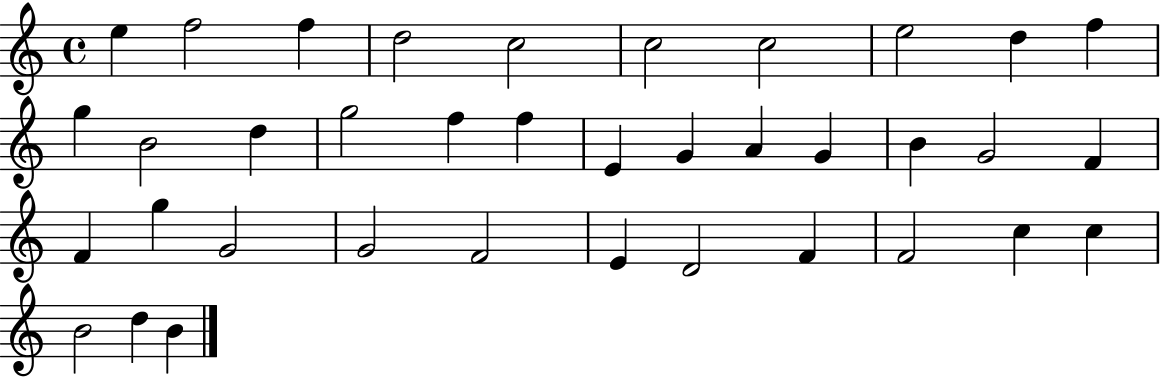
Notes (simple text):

E5/q F5/h F5/q D5/h C5/h C5/h C5/h E5/h D5/q F5/q G5/q B4/h D5/q G5/h F5/q F5/q E4/q G4/q A4/q G4/q B4/q G4/h F4/q F4/q G5/q G4/h G4/h F4/h E4/q D4/h F4/q F4/h C5/q C5/q B4/h D5/q B4/q